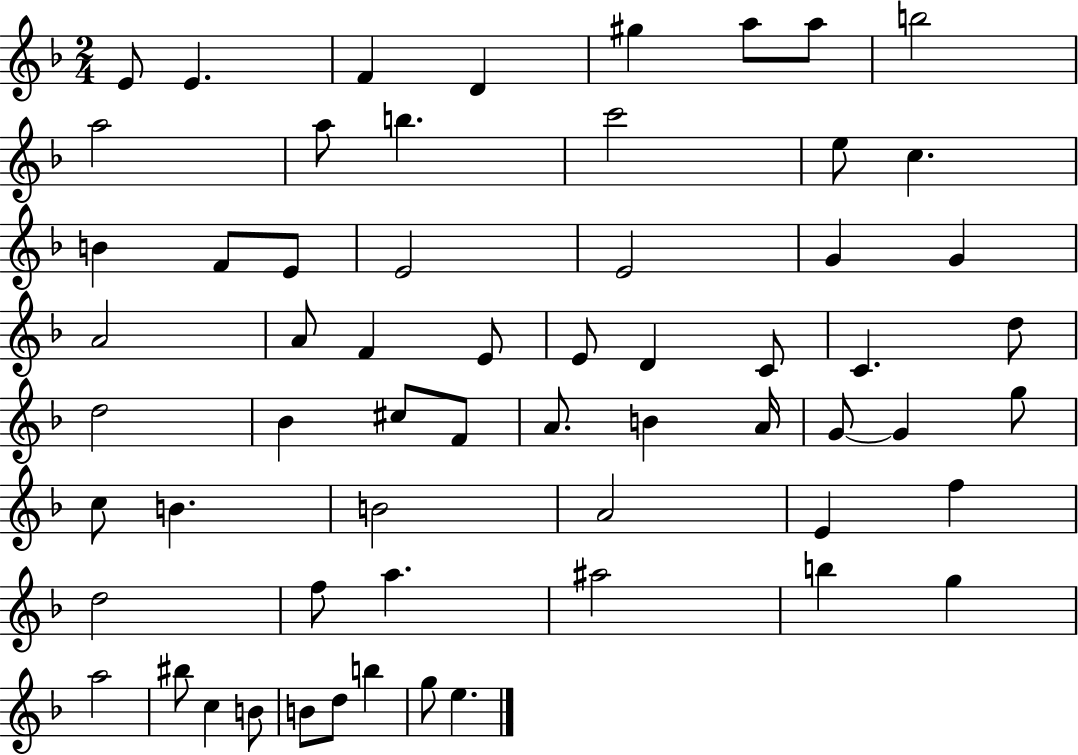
E4/e E4/q. F4/q D4/q G#5/q A5/e A5/e B5/h A5/h A5/e B5/q. C6/h E5/e C5/q. B4/q F4/e E4/e E4/h E4/h G4/q G4/q A4/h A4/e F4/q E4/e E4/e D4/q C4/e C4/q. D5/e D5/h Bb4/q C#5/e F4/e A4/e. B4/q A4/s G4/e G4/q G5/e C5/e B4/q. B4/h A4/h E4/q F5/q D5/h F5/e A5/q. A#5/h B5/q G5/q A5/h B#5/e C5/q B4/e B4/e D5/e B5/q G5/e E5/q.